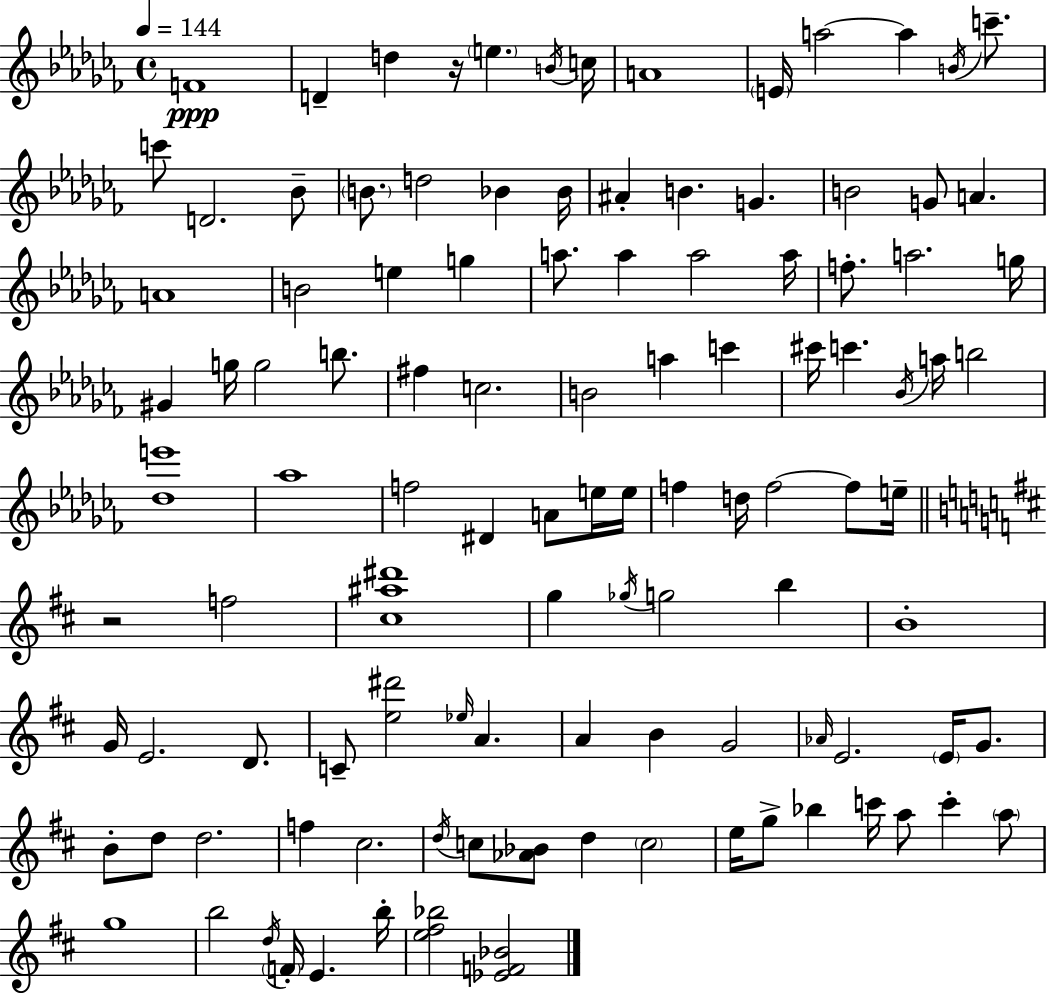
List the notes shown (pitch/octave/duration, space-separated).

F4/w D4/q D5/q R/s E5/q. {B4/s} C5/s A4/w E4/s A5/h A5/q {B4/s} C6/e. C6/e D4/h. Bb4/e B4/e. D5/h Bb4/q Bb4/s A#4/q B4/q. G4/q. B4/h G4/e A4/q. A4/w B4/h E5/q G5/q A5/e. A5/q A5/h A5/s F5/e. A5/h. G5/s G#4/q G5/s G5/h B5/e. F#5/q C5/h. B4/h A5/q C6/q C#6/s C6/q. {Bb4/s} A5/s B5/h [Db5,E6]/w Ab5/w F5/h D#4/q A4/e E5/s E5/s F5/q D5/s F5/h F5/e E5/s R/h F5/h [C#5,A#5,D#6]/w G5/q {Gb5/s} G5/h B5/q B4/w G4/s E4/h. D4/e. C4/e [E5,D#6]/h {Eb5/s} A4/q. A4/q B4/q G4/h {Ab4/s} E4/h. E4/s G4/e. B4/e D5/e D5/h. F5/q C#5/h. {D5/s} C5/e [Ab4,Bb4]/e D5/q C5/h E5/s G5/e Bb5/q C6/s A5/e C6/q A5/e G5/w B5/h {D5/s} F4/s E4/q. B5/s [E5,F#5,Bb5]/h [Eb4,F4,Bb4]/h